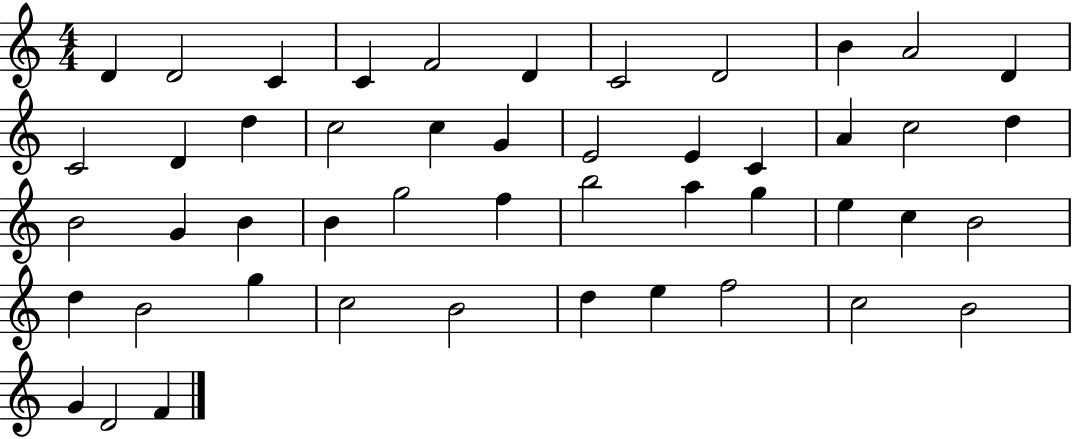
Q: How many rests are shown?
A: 0